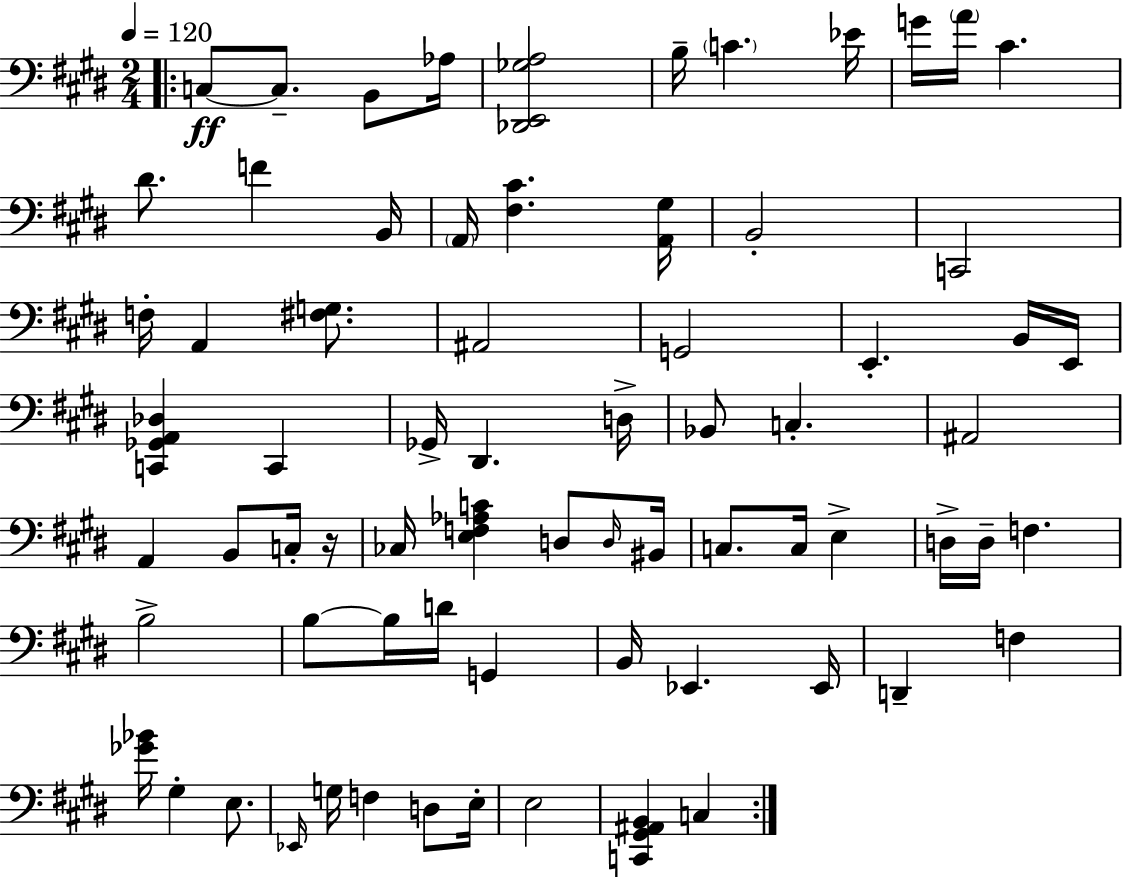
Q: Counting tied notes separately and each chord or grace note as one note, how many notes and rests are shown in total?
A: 71